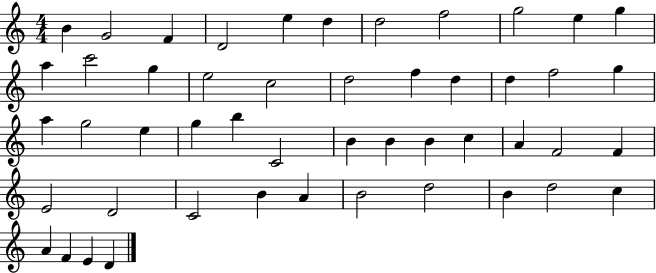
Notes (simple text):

B4/q G4/h F4/q D4/h E5/q D5/q D5/h F5/h G5/h E5/q G5/q A5/q C6/h G5/q E5/h C5/h D5/h F5/q D5/q D5/q F5/h G5/q A5/q G5/h E5/q G5/q B5/q C4/h B4/q B4/q B4/q C5/q A4/q F4/h F4/q E4/h D4/h C4/h B4/q A4/q B4/h D5/h B4/q D5/h C5/q A4/q F4/q E4/q D4/q